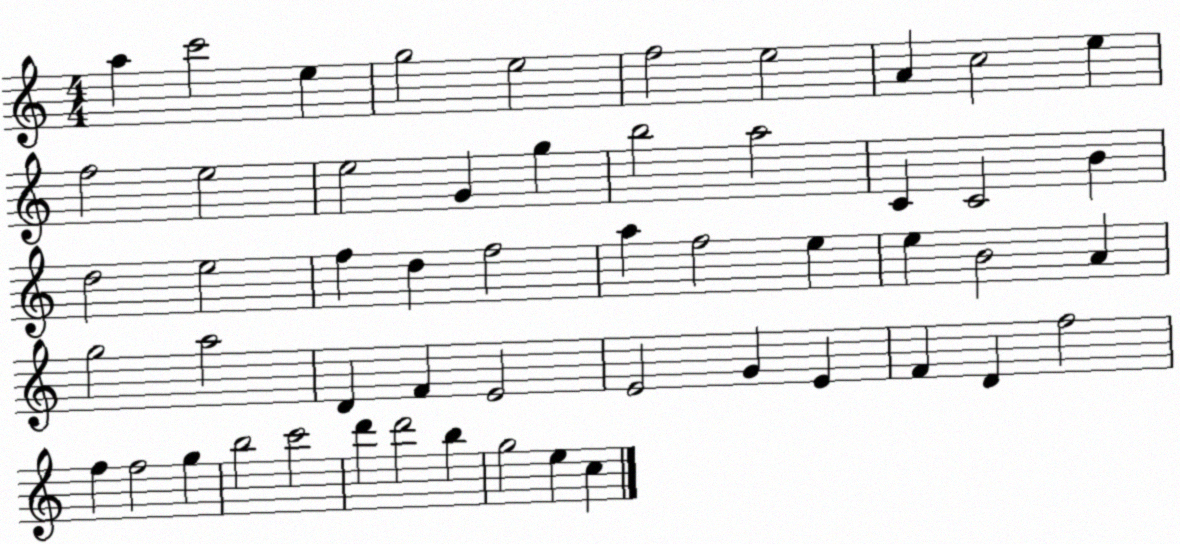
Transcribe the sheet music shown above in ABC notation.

X:1
T:
M:4/4
L:1/8
K:C
a2 c'4 e2 | g4 e4 | f4 e4 | A2 c4 e2 |
f4 e4 | e4 G2 g2 | b4 a4 | C2 C4 B2 |
d4 e4 | f2 d2 f4 | a2 f4 e2 | e2 B4 A2 |
g4 a4 | D2 F2 E4 | E4 G2 E2 | F2 D2 f4 |
f2 f4 g2 | b4 c'4 | d'2 d'4 b2 | g4 e2 c2 |]